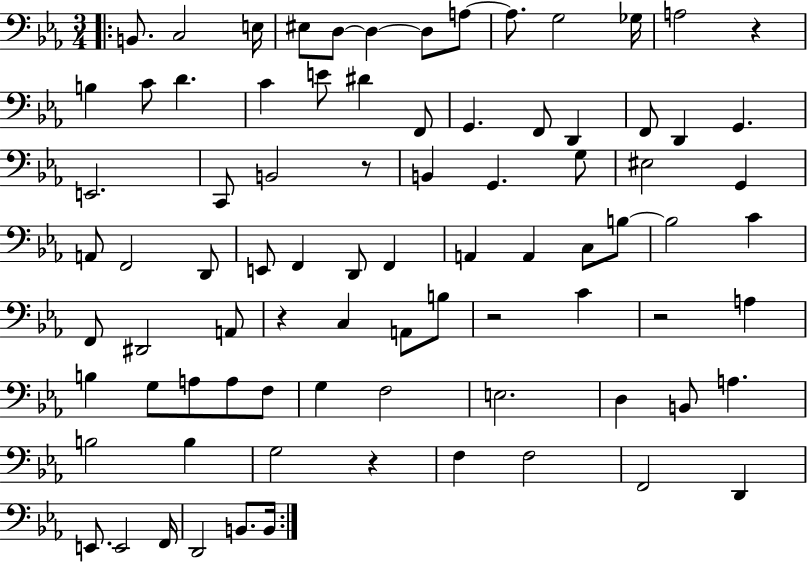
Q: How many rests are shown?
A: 6